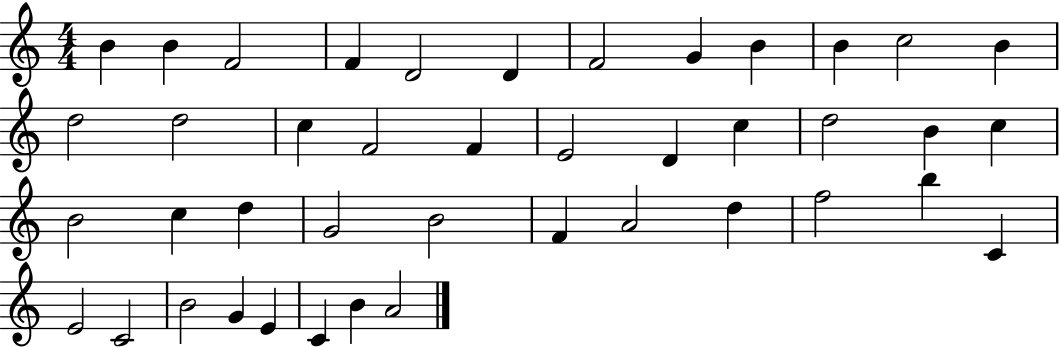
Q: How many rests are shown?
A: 0